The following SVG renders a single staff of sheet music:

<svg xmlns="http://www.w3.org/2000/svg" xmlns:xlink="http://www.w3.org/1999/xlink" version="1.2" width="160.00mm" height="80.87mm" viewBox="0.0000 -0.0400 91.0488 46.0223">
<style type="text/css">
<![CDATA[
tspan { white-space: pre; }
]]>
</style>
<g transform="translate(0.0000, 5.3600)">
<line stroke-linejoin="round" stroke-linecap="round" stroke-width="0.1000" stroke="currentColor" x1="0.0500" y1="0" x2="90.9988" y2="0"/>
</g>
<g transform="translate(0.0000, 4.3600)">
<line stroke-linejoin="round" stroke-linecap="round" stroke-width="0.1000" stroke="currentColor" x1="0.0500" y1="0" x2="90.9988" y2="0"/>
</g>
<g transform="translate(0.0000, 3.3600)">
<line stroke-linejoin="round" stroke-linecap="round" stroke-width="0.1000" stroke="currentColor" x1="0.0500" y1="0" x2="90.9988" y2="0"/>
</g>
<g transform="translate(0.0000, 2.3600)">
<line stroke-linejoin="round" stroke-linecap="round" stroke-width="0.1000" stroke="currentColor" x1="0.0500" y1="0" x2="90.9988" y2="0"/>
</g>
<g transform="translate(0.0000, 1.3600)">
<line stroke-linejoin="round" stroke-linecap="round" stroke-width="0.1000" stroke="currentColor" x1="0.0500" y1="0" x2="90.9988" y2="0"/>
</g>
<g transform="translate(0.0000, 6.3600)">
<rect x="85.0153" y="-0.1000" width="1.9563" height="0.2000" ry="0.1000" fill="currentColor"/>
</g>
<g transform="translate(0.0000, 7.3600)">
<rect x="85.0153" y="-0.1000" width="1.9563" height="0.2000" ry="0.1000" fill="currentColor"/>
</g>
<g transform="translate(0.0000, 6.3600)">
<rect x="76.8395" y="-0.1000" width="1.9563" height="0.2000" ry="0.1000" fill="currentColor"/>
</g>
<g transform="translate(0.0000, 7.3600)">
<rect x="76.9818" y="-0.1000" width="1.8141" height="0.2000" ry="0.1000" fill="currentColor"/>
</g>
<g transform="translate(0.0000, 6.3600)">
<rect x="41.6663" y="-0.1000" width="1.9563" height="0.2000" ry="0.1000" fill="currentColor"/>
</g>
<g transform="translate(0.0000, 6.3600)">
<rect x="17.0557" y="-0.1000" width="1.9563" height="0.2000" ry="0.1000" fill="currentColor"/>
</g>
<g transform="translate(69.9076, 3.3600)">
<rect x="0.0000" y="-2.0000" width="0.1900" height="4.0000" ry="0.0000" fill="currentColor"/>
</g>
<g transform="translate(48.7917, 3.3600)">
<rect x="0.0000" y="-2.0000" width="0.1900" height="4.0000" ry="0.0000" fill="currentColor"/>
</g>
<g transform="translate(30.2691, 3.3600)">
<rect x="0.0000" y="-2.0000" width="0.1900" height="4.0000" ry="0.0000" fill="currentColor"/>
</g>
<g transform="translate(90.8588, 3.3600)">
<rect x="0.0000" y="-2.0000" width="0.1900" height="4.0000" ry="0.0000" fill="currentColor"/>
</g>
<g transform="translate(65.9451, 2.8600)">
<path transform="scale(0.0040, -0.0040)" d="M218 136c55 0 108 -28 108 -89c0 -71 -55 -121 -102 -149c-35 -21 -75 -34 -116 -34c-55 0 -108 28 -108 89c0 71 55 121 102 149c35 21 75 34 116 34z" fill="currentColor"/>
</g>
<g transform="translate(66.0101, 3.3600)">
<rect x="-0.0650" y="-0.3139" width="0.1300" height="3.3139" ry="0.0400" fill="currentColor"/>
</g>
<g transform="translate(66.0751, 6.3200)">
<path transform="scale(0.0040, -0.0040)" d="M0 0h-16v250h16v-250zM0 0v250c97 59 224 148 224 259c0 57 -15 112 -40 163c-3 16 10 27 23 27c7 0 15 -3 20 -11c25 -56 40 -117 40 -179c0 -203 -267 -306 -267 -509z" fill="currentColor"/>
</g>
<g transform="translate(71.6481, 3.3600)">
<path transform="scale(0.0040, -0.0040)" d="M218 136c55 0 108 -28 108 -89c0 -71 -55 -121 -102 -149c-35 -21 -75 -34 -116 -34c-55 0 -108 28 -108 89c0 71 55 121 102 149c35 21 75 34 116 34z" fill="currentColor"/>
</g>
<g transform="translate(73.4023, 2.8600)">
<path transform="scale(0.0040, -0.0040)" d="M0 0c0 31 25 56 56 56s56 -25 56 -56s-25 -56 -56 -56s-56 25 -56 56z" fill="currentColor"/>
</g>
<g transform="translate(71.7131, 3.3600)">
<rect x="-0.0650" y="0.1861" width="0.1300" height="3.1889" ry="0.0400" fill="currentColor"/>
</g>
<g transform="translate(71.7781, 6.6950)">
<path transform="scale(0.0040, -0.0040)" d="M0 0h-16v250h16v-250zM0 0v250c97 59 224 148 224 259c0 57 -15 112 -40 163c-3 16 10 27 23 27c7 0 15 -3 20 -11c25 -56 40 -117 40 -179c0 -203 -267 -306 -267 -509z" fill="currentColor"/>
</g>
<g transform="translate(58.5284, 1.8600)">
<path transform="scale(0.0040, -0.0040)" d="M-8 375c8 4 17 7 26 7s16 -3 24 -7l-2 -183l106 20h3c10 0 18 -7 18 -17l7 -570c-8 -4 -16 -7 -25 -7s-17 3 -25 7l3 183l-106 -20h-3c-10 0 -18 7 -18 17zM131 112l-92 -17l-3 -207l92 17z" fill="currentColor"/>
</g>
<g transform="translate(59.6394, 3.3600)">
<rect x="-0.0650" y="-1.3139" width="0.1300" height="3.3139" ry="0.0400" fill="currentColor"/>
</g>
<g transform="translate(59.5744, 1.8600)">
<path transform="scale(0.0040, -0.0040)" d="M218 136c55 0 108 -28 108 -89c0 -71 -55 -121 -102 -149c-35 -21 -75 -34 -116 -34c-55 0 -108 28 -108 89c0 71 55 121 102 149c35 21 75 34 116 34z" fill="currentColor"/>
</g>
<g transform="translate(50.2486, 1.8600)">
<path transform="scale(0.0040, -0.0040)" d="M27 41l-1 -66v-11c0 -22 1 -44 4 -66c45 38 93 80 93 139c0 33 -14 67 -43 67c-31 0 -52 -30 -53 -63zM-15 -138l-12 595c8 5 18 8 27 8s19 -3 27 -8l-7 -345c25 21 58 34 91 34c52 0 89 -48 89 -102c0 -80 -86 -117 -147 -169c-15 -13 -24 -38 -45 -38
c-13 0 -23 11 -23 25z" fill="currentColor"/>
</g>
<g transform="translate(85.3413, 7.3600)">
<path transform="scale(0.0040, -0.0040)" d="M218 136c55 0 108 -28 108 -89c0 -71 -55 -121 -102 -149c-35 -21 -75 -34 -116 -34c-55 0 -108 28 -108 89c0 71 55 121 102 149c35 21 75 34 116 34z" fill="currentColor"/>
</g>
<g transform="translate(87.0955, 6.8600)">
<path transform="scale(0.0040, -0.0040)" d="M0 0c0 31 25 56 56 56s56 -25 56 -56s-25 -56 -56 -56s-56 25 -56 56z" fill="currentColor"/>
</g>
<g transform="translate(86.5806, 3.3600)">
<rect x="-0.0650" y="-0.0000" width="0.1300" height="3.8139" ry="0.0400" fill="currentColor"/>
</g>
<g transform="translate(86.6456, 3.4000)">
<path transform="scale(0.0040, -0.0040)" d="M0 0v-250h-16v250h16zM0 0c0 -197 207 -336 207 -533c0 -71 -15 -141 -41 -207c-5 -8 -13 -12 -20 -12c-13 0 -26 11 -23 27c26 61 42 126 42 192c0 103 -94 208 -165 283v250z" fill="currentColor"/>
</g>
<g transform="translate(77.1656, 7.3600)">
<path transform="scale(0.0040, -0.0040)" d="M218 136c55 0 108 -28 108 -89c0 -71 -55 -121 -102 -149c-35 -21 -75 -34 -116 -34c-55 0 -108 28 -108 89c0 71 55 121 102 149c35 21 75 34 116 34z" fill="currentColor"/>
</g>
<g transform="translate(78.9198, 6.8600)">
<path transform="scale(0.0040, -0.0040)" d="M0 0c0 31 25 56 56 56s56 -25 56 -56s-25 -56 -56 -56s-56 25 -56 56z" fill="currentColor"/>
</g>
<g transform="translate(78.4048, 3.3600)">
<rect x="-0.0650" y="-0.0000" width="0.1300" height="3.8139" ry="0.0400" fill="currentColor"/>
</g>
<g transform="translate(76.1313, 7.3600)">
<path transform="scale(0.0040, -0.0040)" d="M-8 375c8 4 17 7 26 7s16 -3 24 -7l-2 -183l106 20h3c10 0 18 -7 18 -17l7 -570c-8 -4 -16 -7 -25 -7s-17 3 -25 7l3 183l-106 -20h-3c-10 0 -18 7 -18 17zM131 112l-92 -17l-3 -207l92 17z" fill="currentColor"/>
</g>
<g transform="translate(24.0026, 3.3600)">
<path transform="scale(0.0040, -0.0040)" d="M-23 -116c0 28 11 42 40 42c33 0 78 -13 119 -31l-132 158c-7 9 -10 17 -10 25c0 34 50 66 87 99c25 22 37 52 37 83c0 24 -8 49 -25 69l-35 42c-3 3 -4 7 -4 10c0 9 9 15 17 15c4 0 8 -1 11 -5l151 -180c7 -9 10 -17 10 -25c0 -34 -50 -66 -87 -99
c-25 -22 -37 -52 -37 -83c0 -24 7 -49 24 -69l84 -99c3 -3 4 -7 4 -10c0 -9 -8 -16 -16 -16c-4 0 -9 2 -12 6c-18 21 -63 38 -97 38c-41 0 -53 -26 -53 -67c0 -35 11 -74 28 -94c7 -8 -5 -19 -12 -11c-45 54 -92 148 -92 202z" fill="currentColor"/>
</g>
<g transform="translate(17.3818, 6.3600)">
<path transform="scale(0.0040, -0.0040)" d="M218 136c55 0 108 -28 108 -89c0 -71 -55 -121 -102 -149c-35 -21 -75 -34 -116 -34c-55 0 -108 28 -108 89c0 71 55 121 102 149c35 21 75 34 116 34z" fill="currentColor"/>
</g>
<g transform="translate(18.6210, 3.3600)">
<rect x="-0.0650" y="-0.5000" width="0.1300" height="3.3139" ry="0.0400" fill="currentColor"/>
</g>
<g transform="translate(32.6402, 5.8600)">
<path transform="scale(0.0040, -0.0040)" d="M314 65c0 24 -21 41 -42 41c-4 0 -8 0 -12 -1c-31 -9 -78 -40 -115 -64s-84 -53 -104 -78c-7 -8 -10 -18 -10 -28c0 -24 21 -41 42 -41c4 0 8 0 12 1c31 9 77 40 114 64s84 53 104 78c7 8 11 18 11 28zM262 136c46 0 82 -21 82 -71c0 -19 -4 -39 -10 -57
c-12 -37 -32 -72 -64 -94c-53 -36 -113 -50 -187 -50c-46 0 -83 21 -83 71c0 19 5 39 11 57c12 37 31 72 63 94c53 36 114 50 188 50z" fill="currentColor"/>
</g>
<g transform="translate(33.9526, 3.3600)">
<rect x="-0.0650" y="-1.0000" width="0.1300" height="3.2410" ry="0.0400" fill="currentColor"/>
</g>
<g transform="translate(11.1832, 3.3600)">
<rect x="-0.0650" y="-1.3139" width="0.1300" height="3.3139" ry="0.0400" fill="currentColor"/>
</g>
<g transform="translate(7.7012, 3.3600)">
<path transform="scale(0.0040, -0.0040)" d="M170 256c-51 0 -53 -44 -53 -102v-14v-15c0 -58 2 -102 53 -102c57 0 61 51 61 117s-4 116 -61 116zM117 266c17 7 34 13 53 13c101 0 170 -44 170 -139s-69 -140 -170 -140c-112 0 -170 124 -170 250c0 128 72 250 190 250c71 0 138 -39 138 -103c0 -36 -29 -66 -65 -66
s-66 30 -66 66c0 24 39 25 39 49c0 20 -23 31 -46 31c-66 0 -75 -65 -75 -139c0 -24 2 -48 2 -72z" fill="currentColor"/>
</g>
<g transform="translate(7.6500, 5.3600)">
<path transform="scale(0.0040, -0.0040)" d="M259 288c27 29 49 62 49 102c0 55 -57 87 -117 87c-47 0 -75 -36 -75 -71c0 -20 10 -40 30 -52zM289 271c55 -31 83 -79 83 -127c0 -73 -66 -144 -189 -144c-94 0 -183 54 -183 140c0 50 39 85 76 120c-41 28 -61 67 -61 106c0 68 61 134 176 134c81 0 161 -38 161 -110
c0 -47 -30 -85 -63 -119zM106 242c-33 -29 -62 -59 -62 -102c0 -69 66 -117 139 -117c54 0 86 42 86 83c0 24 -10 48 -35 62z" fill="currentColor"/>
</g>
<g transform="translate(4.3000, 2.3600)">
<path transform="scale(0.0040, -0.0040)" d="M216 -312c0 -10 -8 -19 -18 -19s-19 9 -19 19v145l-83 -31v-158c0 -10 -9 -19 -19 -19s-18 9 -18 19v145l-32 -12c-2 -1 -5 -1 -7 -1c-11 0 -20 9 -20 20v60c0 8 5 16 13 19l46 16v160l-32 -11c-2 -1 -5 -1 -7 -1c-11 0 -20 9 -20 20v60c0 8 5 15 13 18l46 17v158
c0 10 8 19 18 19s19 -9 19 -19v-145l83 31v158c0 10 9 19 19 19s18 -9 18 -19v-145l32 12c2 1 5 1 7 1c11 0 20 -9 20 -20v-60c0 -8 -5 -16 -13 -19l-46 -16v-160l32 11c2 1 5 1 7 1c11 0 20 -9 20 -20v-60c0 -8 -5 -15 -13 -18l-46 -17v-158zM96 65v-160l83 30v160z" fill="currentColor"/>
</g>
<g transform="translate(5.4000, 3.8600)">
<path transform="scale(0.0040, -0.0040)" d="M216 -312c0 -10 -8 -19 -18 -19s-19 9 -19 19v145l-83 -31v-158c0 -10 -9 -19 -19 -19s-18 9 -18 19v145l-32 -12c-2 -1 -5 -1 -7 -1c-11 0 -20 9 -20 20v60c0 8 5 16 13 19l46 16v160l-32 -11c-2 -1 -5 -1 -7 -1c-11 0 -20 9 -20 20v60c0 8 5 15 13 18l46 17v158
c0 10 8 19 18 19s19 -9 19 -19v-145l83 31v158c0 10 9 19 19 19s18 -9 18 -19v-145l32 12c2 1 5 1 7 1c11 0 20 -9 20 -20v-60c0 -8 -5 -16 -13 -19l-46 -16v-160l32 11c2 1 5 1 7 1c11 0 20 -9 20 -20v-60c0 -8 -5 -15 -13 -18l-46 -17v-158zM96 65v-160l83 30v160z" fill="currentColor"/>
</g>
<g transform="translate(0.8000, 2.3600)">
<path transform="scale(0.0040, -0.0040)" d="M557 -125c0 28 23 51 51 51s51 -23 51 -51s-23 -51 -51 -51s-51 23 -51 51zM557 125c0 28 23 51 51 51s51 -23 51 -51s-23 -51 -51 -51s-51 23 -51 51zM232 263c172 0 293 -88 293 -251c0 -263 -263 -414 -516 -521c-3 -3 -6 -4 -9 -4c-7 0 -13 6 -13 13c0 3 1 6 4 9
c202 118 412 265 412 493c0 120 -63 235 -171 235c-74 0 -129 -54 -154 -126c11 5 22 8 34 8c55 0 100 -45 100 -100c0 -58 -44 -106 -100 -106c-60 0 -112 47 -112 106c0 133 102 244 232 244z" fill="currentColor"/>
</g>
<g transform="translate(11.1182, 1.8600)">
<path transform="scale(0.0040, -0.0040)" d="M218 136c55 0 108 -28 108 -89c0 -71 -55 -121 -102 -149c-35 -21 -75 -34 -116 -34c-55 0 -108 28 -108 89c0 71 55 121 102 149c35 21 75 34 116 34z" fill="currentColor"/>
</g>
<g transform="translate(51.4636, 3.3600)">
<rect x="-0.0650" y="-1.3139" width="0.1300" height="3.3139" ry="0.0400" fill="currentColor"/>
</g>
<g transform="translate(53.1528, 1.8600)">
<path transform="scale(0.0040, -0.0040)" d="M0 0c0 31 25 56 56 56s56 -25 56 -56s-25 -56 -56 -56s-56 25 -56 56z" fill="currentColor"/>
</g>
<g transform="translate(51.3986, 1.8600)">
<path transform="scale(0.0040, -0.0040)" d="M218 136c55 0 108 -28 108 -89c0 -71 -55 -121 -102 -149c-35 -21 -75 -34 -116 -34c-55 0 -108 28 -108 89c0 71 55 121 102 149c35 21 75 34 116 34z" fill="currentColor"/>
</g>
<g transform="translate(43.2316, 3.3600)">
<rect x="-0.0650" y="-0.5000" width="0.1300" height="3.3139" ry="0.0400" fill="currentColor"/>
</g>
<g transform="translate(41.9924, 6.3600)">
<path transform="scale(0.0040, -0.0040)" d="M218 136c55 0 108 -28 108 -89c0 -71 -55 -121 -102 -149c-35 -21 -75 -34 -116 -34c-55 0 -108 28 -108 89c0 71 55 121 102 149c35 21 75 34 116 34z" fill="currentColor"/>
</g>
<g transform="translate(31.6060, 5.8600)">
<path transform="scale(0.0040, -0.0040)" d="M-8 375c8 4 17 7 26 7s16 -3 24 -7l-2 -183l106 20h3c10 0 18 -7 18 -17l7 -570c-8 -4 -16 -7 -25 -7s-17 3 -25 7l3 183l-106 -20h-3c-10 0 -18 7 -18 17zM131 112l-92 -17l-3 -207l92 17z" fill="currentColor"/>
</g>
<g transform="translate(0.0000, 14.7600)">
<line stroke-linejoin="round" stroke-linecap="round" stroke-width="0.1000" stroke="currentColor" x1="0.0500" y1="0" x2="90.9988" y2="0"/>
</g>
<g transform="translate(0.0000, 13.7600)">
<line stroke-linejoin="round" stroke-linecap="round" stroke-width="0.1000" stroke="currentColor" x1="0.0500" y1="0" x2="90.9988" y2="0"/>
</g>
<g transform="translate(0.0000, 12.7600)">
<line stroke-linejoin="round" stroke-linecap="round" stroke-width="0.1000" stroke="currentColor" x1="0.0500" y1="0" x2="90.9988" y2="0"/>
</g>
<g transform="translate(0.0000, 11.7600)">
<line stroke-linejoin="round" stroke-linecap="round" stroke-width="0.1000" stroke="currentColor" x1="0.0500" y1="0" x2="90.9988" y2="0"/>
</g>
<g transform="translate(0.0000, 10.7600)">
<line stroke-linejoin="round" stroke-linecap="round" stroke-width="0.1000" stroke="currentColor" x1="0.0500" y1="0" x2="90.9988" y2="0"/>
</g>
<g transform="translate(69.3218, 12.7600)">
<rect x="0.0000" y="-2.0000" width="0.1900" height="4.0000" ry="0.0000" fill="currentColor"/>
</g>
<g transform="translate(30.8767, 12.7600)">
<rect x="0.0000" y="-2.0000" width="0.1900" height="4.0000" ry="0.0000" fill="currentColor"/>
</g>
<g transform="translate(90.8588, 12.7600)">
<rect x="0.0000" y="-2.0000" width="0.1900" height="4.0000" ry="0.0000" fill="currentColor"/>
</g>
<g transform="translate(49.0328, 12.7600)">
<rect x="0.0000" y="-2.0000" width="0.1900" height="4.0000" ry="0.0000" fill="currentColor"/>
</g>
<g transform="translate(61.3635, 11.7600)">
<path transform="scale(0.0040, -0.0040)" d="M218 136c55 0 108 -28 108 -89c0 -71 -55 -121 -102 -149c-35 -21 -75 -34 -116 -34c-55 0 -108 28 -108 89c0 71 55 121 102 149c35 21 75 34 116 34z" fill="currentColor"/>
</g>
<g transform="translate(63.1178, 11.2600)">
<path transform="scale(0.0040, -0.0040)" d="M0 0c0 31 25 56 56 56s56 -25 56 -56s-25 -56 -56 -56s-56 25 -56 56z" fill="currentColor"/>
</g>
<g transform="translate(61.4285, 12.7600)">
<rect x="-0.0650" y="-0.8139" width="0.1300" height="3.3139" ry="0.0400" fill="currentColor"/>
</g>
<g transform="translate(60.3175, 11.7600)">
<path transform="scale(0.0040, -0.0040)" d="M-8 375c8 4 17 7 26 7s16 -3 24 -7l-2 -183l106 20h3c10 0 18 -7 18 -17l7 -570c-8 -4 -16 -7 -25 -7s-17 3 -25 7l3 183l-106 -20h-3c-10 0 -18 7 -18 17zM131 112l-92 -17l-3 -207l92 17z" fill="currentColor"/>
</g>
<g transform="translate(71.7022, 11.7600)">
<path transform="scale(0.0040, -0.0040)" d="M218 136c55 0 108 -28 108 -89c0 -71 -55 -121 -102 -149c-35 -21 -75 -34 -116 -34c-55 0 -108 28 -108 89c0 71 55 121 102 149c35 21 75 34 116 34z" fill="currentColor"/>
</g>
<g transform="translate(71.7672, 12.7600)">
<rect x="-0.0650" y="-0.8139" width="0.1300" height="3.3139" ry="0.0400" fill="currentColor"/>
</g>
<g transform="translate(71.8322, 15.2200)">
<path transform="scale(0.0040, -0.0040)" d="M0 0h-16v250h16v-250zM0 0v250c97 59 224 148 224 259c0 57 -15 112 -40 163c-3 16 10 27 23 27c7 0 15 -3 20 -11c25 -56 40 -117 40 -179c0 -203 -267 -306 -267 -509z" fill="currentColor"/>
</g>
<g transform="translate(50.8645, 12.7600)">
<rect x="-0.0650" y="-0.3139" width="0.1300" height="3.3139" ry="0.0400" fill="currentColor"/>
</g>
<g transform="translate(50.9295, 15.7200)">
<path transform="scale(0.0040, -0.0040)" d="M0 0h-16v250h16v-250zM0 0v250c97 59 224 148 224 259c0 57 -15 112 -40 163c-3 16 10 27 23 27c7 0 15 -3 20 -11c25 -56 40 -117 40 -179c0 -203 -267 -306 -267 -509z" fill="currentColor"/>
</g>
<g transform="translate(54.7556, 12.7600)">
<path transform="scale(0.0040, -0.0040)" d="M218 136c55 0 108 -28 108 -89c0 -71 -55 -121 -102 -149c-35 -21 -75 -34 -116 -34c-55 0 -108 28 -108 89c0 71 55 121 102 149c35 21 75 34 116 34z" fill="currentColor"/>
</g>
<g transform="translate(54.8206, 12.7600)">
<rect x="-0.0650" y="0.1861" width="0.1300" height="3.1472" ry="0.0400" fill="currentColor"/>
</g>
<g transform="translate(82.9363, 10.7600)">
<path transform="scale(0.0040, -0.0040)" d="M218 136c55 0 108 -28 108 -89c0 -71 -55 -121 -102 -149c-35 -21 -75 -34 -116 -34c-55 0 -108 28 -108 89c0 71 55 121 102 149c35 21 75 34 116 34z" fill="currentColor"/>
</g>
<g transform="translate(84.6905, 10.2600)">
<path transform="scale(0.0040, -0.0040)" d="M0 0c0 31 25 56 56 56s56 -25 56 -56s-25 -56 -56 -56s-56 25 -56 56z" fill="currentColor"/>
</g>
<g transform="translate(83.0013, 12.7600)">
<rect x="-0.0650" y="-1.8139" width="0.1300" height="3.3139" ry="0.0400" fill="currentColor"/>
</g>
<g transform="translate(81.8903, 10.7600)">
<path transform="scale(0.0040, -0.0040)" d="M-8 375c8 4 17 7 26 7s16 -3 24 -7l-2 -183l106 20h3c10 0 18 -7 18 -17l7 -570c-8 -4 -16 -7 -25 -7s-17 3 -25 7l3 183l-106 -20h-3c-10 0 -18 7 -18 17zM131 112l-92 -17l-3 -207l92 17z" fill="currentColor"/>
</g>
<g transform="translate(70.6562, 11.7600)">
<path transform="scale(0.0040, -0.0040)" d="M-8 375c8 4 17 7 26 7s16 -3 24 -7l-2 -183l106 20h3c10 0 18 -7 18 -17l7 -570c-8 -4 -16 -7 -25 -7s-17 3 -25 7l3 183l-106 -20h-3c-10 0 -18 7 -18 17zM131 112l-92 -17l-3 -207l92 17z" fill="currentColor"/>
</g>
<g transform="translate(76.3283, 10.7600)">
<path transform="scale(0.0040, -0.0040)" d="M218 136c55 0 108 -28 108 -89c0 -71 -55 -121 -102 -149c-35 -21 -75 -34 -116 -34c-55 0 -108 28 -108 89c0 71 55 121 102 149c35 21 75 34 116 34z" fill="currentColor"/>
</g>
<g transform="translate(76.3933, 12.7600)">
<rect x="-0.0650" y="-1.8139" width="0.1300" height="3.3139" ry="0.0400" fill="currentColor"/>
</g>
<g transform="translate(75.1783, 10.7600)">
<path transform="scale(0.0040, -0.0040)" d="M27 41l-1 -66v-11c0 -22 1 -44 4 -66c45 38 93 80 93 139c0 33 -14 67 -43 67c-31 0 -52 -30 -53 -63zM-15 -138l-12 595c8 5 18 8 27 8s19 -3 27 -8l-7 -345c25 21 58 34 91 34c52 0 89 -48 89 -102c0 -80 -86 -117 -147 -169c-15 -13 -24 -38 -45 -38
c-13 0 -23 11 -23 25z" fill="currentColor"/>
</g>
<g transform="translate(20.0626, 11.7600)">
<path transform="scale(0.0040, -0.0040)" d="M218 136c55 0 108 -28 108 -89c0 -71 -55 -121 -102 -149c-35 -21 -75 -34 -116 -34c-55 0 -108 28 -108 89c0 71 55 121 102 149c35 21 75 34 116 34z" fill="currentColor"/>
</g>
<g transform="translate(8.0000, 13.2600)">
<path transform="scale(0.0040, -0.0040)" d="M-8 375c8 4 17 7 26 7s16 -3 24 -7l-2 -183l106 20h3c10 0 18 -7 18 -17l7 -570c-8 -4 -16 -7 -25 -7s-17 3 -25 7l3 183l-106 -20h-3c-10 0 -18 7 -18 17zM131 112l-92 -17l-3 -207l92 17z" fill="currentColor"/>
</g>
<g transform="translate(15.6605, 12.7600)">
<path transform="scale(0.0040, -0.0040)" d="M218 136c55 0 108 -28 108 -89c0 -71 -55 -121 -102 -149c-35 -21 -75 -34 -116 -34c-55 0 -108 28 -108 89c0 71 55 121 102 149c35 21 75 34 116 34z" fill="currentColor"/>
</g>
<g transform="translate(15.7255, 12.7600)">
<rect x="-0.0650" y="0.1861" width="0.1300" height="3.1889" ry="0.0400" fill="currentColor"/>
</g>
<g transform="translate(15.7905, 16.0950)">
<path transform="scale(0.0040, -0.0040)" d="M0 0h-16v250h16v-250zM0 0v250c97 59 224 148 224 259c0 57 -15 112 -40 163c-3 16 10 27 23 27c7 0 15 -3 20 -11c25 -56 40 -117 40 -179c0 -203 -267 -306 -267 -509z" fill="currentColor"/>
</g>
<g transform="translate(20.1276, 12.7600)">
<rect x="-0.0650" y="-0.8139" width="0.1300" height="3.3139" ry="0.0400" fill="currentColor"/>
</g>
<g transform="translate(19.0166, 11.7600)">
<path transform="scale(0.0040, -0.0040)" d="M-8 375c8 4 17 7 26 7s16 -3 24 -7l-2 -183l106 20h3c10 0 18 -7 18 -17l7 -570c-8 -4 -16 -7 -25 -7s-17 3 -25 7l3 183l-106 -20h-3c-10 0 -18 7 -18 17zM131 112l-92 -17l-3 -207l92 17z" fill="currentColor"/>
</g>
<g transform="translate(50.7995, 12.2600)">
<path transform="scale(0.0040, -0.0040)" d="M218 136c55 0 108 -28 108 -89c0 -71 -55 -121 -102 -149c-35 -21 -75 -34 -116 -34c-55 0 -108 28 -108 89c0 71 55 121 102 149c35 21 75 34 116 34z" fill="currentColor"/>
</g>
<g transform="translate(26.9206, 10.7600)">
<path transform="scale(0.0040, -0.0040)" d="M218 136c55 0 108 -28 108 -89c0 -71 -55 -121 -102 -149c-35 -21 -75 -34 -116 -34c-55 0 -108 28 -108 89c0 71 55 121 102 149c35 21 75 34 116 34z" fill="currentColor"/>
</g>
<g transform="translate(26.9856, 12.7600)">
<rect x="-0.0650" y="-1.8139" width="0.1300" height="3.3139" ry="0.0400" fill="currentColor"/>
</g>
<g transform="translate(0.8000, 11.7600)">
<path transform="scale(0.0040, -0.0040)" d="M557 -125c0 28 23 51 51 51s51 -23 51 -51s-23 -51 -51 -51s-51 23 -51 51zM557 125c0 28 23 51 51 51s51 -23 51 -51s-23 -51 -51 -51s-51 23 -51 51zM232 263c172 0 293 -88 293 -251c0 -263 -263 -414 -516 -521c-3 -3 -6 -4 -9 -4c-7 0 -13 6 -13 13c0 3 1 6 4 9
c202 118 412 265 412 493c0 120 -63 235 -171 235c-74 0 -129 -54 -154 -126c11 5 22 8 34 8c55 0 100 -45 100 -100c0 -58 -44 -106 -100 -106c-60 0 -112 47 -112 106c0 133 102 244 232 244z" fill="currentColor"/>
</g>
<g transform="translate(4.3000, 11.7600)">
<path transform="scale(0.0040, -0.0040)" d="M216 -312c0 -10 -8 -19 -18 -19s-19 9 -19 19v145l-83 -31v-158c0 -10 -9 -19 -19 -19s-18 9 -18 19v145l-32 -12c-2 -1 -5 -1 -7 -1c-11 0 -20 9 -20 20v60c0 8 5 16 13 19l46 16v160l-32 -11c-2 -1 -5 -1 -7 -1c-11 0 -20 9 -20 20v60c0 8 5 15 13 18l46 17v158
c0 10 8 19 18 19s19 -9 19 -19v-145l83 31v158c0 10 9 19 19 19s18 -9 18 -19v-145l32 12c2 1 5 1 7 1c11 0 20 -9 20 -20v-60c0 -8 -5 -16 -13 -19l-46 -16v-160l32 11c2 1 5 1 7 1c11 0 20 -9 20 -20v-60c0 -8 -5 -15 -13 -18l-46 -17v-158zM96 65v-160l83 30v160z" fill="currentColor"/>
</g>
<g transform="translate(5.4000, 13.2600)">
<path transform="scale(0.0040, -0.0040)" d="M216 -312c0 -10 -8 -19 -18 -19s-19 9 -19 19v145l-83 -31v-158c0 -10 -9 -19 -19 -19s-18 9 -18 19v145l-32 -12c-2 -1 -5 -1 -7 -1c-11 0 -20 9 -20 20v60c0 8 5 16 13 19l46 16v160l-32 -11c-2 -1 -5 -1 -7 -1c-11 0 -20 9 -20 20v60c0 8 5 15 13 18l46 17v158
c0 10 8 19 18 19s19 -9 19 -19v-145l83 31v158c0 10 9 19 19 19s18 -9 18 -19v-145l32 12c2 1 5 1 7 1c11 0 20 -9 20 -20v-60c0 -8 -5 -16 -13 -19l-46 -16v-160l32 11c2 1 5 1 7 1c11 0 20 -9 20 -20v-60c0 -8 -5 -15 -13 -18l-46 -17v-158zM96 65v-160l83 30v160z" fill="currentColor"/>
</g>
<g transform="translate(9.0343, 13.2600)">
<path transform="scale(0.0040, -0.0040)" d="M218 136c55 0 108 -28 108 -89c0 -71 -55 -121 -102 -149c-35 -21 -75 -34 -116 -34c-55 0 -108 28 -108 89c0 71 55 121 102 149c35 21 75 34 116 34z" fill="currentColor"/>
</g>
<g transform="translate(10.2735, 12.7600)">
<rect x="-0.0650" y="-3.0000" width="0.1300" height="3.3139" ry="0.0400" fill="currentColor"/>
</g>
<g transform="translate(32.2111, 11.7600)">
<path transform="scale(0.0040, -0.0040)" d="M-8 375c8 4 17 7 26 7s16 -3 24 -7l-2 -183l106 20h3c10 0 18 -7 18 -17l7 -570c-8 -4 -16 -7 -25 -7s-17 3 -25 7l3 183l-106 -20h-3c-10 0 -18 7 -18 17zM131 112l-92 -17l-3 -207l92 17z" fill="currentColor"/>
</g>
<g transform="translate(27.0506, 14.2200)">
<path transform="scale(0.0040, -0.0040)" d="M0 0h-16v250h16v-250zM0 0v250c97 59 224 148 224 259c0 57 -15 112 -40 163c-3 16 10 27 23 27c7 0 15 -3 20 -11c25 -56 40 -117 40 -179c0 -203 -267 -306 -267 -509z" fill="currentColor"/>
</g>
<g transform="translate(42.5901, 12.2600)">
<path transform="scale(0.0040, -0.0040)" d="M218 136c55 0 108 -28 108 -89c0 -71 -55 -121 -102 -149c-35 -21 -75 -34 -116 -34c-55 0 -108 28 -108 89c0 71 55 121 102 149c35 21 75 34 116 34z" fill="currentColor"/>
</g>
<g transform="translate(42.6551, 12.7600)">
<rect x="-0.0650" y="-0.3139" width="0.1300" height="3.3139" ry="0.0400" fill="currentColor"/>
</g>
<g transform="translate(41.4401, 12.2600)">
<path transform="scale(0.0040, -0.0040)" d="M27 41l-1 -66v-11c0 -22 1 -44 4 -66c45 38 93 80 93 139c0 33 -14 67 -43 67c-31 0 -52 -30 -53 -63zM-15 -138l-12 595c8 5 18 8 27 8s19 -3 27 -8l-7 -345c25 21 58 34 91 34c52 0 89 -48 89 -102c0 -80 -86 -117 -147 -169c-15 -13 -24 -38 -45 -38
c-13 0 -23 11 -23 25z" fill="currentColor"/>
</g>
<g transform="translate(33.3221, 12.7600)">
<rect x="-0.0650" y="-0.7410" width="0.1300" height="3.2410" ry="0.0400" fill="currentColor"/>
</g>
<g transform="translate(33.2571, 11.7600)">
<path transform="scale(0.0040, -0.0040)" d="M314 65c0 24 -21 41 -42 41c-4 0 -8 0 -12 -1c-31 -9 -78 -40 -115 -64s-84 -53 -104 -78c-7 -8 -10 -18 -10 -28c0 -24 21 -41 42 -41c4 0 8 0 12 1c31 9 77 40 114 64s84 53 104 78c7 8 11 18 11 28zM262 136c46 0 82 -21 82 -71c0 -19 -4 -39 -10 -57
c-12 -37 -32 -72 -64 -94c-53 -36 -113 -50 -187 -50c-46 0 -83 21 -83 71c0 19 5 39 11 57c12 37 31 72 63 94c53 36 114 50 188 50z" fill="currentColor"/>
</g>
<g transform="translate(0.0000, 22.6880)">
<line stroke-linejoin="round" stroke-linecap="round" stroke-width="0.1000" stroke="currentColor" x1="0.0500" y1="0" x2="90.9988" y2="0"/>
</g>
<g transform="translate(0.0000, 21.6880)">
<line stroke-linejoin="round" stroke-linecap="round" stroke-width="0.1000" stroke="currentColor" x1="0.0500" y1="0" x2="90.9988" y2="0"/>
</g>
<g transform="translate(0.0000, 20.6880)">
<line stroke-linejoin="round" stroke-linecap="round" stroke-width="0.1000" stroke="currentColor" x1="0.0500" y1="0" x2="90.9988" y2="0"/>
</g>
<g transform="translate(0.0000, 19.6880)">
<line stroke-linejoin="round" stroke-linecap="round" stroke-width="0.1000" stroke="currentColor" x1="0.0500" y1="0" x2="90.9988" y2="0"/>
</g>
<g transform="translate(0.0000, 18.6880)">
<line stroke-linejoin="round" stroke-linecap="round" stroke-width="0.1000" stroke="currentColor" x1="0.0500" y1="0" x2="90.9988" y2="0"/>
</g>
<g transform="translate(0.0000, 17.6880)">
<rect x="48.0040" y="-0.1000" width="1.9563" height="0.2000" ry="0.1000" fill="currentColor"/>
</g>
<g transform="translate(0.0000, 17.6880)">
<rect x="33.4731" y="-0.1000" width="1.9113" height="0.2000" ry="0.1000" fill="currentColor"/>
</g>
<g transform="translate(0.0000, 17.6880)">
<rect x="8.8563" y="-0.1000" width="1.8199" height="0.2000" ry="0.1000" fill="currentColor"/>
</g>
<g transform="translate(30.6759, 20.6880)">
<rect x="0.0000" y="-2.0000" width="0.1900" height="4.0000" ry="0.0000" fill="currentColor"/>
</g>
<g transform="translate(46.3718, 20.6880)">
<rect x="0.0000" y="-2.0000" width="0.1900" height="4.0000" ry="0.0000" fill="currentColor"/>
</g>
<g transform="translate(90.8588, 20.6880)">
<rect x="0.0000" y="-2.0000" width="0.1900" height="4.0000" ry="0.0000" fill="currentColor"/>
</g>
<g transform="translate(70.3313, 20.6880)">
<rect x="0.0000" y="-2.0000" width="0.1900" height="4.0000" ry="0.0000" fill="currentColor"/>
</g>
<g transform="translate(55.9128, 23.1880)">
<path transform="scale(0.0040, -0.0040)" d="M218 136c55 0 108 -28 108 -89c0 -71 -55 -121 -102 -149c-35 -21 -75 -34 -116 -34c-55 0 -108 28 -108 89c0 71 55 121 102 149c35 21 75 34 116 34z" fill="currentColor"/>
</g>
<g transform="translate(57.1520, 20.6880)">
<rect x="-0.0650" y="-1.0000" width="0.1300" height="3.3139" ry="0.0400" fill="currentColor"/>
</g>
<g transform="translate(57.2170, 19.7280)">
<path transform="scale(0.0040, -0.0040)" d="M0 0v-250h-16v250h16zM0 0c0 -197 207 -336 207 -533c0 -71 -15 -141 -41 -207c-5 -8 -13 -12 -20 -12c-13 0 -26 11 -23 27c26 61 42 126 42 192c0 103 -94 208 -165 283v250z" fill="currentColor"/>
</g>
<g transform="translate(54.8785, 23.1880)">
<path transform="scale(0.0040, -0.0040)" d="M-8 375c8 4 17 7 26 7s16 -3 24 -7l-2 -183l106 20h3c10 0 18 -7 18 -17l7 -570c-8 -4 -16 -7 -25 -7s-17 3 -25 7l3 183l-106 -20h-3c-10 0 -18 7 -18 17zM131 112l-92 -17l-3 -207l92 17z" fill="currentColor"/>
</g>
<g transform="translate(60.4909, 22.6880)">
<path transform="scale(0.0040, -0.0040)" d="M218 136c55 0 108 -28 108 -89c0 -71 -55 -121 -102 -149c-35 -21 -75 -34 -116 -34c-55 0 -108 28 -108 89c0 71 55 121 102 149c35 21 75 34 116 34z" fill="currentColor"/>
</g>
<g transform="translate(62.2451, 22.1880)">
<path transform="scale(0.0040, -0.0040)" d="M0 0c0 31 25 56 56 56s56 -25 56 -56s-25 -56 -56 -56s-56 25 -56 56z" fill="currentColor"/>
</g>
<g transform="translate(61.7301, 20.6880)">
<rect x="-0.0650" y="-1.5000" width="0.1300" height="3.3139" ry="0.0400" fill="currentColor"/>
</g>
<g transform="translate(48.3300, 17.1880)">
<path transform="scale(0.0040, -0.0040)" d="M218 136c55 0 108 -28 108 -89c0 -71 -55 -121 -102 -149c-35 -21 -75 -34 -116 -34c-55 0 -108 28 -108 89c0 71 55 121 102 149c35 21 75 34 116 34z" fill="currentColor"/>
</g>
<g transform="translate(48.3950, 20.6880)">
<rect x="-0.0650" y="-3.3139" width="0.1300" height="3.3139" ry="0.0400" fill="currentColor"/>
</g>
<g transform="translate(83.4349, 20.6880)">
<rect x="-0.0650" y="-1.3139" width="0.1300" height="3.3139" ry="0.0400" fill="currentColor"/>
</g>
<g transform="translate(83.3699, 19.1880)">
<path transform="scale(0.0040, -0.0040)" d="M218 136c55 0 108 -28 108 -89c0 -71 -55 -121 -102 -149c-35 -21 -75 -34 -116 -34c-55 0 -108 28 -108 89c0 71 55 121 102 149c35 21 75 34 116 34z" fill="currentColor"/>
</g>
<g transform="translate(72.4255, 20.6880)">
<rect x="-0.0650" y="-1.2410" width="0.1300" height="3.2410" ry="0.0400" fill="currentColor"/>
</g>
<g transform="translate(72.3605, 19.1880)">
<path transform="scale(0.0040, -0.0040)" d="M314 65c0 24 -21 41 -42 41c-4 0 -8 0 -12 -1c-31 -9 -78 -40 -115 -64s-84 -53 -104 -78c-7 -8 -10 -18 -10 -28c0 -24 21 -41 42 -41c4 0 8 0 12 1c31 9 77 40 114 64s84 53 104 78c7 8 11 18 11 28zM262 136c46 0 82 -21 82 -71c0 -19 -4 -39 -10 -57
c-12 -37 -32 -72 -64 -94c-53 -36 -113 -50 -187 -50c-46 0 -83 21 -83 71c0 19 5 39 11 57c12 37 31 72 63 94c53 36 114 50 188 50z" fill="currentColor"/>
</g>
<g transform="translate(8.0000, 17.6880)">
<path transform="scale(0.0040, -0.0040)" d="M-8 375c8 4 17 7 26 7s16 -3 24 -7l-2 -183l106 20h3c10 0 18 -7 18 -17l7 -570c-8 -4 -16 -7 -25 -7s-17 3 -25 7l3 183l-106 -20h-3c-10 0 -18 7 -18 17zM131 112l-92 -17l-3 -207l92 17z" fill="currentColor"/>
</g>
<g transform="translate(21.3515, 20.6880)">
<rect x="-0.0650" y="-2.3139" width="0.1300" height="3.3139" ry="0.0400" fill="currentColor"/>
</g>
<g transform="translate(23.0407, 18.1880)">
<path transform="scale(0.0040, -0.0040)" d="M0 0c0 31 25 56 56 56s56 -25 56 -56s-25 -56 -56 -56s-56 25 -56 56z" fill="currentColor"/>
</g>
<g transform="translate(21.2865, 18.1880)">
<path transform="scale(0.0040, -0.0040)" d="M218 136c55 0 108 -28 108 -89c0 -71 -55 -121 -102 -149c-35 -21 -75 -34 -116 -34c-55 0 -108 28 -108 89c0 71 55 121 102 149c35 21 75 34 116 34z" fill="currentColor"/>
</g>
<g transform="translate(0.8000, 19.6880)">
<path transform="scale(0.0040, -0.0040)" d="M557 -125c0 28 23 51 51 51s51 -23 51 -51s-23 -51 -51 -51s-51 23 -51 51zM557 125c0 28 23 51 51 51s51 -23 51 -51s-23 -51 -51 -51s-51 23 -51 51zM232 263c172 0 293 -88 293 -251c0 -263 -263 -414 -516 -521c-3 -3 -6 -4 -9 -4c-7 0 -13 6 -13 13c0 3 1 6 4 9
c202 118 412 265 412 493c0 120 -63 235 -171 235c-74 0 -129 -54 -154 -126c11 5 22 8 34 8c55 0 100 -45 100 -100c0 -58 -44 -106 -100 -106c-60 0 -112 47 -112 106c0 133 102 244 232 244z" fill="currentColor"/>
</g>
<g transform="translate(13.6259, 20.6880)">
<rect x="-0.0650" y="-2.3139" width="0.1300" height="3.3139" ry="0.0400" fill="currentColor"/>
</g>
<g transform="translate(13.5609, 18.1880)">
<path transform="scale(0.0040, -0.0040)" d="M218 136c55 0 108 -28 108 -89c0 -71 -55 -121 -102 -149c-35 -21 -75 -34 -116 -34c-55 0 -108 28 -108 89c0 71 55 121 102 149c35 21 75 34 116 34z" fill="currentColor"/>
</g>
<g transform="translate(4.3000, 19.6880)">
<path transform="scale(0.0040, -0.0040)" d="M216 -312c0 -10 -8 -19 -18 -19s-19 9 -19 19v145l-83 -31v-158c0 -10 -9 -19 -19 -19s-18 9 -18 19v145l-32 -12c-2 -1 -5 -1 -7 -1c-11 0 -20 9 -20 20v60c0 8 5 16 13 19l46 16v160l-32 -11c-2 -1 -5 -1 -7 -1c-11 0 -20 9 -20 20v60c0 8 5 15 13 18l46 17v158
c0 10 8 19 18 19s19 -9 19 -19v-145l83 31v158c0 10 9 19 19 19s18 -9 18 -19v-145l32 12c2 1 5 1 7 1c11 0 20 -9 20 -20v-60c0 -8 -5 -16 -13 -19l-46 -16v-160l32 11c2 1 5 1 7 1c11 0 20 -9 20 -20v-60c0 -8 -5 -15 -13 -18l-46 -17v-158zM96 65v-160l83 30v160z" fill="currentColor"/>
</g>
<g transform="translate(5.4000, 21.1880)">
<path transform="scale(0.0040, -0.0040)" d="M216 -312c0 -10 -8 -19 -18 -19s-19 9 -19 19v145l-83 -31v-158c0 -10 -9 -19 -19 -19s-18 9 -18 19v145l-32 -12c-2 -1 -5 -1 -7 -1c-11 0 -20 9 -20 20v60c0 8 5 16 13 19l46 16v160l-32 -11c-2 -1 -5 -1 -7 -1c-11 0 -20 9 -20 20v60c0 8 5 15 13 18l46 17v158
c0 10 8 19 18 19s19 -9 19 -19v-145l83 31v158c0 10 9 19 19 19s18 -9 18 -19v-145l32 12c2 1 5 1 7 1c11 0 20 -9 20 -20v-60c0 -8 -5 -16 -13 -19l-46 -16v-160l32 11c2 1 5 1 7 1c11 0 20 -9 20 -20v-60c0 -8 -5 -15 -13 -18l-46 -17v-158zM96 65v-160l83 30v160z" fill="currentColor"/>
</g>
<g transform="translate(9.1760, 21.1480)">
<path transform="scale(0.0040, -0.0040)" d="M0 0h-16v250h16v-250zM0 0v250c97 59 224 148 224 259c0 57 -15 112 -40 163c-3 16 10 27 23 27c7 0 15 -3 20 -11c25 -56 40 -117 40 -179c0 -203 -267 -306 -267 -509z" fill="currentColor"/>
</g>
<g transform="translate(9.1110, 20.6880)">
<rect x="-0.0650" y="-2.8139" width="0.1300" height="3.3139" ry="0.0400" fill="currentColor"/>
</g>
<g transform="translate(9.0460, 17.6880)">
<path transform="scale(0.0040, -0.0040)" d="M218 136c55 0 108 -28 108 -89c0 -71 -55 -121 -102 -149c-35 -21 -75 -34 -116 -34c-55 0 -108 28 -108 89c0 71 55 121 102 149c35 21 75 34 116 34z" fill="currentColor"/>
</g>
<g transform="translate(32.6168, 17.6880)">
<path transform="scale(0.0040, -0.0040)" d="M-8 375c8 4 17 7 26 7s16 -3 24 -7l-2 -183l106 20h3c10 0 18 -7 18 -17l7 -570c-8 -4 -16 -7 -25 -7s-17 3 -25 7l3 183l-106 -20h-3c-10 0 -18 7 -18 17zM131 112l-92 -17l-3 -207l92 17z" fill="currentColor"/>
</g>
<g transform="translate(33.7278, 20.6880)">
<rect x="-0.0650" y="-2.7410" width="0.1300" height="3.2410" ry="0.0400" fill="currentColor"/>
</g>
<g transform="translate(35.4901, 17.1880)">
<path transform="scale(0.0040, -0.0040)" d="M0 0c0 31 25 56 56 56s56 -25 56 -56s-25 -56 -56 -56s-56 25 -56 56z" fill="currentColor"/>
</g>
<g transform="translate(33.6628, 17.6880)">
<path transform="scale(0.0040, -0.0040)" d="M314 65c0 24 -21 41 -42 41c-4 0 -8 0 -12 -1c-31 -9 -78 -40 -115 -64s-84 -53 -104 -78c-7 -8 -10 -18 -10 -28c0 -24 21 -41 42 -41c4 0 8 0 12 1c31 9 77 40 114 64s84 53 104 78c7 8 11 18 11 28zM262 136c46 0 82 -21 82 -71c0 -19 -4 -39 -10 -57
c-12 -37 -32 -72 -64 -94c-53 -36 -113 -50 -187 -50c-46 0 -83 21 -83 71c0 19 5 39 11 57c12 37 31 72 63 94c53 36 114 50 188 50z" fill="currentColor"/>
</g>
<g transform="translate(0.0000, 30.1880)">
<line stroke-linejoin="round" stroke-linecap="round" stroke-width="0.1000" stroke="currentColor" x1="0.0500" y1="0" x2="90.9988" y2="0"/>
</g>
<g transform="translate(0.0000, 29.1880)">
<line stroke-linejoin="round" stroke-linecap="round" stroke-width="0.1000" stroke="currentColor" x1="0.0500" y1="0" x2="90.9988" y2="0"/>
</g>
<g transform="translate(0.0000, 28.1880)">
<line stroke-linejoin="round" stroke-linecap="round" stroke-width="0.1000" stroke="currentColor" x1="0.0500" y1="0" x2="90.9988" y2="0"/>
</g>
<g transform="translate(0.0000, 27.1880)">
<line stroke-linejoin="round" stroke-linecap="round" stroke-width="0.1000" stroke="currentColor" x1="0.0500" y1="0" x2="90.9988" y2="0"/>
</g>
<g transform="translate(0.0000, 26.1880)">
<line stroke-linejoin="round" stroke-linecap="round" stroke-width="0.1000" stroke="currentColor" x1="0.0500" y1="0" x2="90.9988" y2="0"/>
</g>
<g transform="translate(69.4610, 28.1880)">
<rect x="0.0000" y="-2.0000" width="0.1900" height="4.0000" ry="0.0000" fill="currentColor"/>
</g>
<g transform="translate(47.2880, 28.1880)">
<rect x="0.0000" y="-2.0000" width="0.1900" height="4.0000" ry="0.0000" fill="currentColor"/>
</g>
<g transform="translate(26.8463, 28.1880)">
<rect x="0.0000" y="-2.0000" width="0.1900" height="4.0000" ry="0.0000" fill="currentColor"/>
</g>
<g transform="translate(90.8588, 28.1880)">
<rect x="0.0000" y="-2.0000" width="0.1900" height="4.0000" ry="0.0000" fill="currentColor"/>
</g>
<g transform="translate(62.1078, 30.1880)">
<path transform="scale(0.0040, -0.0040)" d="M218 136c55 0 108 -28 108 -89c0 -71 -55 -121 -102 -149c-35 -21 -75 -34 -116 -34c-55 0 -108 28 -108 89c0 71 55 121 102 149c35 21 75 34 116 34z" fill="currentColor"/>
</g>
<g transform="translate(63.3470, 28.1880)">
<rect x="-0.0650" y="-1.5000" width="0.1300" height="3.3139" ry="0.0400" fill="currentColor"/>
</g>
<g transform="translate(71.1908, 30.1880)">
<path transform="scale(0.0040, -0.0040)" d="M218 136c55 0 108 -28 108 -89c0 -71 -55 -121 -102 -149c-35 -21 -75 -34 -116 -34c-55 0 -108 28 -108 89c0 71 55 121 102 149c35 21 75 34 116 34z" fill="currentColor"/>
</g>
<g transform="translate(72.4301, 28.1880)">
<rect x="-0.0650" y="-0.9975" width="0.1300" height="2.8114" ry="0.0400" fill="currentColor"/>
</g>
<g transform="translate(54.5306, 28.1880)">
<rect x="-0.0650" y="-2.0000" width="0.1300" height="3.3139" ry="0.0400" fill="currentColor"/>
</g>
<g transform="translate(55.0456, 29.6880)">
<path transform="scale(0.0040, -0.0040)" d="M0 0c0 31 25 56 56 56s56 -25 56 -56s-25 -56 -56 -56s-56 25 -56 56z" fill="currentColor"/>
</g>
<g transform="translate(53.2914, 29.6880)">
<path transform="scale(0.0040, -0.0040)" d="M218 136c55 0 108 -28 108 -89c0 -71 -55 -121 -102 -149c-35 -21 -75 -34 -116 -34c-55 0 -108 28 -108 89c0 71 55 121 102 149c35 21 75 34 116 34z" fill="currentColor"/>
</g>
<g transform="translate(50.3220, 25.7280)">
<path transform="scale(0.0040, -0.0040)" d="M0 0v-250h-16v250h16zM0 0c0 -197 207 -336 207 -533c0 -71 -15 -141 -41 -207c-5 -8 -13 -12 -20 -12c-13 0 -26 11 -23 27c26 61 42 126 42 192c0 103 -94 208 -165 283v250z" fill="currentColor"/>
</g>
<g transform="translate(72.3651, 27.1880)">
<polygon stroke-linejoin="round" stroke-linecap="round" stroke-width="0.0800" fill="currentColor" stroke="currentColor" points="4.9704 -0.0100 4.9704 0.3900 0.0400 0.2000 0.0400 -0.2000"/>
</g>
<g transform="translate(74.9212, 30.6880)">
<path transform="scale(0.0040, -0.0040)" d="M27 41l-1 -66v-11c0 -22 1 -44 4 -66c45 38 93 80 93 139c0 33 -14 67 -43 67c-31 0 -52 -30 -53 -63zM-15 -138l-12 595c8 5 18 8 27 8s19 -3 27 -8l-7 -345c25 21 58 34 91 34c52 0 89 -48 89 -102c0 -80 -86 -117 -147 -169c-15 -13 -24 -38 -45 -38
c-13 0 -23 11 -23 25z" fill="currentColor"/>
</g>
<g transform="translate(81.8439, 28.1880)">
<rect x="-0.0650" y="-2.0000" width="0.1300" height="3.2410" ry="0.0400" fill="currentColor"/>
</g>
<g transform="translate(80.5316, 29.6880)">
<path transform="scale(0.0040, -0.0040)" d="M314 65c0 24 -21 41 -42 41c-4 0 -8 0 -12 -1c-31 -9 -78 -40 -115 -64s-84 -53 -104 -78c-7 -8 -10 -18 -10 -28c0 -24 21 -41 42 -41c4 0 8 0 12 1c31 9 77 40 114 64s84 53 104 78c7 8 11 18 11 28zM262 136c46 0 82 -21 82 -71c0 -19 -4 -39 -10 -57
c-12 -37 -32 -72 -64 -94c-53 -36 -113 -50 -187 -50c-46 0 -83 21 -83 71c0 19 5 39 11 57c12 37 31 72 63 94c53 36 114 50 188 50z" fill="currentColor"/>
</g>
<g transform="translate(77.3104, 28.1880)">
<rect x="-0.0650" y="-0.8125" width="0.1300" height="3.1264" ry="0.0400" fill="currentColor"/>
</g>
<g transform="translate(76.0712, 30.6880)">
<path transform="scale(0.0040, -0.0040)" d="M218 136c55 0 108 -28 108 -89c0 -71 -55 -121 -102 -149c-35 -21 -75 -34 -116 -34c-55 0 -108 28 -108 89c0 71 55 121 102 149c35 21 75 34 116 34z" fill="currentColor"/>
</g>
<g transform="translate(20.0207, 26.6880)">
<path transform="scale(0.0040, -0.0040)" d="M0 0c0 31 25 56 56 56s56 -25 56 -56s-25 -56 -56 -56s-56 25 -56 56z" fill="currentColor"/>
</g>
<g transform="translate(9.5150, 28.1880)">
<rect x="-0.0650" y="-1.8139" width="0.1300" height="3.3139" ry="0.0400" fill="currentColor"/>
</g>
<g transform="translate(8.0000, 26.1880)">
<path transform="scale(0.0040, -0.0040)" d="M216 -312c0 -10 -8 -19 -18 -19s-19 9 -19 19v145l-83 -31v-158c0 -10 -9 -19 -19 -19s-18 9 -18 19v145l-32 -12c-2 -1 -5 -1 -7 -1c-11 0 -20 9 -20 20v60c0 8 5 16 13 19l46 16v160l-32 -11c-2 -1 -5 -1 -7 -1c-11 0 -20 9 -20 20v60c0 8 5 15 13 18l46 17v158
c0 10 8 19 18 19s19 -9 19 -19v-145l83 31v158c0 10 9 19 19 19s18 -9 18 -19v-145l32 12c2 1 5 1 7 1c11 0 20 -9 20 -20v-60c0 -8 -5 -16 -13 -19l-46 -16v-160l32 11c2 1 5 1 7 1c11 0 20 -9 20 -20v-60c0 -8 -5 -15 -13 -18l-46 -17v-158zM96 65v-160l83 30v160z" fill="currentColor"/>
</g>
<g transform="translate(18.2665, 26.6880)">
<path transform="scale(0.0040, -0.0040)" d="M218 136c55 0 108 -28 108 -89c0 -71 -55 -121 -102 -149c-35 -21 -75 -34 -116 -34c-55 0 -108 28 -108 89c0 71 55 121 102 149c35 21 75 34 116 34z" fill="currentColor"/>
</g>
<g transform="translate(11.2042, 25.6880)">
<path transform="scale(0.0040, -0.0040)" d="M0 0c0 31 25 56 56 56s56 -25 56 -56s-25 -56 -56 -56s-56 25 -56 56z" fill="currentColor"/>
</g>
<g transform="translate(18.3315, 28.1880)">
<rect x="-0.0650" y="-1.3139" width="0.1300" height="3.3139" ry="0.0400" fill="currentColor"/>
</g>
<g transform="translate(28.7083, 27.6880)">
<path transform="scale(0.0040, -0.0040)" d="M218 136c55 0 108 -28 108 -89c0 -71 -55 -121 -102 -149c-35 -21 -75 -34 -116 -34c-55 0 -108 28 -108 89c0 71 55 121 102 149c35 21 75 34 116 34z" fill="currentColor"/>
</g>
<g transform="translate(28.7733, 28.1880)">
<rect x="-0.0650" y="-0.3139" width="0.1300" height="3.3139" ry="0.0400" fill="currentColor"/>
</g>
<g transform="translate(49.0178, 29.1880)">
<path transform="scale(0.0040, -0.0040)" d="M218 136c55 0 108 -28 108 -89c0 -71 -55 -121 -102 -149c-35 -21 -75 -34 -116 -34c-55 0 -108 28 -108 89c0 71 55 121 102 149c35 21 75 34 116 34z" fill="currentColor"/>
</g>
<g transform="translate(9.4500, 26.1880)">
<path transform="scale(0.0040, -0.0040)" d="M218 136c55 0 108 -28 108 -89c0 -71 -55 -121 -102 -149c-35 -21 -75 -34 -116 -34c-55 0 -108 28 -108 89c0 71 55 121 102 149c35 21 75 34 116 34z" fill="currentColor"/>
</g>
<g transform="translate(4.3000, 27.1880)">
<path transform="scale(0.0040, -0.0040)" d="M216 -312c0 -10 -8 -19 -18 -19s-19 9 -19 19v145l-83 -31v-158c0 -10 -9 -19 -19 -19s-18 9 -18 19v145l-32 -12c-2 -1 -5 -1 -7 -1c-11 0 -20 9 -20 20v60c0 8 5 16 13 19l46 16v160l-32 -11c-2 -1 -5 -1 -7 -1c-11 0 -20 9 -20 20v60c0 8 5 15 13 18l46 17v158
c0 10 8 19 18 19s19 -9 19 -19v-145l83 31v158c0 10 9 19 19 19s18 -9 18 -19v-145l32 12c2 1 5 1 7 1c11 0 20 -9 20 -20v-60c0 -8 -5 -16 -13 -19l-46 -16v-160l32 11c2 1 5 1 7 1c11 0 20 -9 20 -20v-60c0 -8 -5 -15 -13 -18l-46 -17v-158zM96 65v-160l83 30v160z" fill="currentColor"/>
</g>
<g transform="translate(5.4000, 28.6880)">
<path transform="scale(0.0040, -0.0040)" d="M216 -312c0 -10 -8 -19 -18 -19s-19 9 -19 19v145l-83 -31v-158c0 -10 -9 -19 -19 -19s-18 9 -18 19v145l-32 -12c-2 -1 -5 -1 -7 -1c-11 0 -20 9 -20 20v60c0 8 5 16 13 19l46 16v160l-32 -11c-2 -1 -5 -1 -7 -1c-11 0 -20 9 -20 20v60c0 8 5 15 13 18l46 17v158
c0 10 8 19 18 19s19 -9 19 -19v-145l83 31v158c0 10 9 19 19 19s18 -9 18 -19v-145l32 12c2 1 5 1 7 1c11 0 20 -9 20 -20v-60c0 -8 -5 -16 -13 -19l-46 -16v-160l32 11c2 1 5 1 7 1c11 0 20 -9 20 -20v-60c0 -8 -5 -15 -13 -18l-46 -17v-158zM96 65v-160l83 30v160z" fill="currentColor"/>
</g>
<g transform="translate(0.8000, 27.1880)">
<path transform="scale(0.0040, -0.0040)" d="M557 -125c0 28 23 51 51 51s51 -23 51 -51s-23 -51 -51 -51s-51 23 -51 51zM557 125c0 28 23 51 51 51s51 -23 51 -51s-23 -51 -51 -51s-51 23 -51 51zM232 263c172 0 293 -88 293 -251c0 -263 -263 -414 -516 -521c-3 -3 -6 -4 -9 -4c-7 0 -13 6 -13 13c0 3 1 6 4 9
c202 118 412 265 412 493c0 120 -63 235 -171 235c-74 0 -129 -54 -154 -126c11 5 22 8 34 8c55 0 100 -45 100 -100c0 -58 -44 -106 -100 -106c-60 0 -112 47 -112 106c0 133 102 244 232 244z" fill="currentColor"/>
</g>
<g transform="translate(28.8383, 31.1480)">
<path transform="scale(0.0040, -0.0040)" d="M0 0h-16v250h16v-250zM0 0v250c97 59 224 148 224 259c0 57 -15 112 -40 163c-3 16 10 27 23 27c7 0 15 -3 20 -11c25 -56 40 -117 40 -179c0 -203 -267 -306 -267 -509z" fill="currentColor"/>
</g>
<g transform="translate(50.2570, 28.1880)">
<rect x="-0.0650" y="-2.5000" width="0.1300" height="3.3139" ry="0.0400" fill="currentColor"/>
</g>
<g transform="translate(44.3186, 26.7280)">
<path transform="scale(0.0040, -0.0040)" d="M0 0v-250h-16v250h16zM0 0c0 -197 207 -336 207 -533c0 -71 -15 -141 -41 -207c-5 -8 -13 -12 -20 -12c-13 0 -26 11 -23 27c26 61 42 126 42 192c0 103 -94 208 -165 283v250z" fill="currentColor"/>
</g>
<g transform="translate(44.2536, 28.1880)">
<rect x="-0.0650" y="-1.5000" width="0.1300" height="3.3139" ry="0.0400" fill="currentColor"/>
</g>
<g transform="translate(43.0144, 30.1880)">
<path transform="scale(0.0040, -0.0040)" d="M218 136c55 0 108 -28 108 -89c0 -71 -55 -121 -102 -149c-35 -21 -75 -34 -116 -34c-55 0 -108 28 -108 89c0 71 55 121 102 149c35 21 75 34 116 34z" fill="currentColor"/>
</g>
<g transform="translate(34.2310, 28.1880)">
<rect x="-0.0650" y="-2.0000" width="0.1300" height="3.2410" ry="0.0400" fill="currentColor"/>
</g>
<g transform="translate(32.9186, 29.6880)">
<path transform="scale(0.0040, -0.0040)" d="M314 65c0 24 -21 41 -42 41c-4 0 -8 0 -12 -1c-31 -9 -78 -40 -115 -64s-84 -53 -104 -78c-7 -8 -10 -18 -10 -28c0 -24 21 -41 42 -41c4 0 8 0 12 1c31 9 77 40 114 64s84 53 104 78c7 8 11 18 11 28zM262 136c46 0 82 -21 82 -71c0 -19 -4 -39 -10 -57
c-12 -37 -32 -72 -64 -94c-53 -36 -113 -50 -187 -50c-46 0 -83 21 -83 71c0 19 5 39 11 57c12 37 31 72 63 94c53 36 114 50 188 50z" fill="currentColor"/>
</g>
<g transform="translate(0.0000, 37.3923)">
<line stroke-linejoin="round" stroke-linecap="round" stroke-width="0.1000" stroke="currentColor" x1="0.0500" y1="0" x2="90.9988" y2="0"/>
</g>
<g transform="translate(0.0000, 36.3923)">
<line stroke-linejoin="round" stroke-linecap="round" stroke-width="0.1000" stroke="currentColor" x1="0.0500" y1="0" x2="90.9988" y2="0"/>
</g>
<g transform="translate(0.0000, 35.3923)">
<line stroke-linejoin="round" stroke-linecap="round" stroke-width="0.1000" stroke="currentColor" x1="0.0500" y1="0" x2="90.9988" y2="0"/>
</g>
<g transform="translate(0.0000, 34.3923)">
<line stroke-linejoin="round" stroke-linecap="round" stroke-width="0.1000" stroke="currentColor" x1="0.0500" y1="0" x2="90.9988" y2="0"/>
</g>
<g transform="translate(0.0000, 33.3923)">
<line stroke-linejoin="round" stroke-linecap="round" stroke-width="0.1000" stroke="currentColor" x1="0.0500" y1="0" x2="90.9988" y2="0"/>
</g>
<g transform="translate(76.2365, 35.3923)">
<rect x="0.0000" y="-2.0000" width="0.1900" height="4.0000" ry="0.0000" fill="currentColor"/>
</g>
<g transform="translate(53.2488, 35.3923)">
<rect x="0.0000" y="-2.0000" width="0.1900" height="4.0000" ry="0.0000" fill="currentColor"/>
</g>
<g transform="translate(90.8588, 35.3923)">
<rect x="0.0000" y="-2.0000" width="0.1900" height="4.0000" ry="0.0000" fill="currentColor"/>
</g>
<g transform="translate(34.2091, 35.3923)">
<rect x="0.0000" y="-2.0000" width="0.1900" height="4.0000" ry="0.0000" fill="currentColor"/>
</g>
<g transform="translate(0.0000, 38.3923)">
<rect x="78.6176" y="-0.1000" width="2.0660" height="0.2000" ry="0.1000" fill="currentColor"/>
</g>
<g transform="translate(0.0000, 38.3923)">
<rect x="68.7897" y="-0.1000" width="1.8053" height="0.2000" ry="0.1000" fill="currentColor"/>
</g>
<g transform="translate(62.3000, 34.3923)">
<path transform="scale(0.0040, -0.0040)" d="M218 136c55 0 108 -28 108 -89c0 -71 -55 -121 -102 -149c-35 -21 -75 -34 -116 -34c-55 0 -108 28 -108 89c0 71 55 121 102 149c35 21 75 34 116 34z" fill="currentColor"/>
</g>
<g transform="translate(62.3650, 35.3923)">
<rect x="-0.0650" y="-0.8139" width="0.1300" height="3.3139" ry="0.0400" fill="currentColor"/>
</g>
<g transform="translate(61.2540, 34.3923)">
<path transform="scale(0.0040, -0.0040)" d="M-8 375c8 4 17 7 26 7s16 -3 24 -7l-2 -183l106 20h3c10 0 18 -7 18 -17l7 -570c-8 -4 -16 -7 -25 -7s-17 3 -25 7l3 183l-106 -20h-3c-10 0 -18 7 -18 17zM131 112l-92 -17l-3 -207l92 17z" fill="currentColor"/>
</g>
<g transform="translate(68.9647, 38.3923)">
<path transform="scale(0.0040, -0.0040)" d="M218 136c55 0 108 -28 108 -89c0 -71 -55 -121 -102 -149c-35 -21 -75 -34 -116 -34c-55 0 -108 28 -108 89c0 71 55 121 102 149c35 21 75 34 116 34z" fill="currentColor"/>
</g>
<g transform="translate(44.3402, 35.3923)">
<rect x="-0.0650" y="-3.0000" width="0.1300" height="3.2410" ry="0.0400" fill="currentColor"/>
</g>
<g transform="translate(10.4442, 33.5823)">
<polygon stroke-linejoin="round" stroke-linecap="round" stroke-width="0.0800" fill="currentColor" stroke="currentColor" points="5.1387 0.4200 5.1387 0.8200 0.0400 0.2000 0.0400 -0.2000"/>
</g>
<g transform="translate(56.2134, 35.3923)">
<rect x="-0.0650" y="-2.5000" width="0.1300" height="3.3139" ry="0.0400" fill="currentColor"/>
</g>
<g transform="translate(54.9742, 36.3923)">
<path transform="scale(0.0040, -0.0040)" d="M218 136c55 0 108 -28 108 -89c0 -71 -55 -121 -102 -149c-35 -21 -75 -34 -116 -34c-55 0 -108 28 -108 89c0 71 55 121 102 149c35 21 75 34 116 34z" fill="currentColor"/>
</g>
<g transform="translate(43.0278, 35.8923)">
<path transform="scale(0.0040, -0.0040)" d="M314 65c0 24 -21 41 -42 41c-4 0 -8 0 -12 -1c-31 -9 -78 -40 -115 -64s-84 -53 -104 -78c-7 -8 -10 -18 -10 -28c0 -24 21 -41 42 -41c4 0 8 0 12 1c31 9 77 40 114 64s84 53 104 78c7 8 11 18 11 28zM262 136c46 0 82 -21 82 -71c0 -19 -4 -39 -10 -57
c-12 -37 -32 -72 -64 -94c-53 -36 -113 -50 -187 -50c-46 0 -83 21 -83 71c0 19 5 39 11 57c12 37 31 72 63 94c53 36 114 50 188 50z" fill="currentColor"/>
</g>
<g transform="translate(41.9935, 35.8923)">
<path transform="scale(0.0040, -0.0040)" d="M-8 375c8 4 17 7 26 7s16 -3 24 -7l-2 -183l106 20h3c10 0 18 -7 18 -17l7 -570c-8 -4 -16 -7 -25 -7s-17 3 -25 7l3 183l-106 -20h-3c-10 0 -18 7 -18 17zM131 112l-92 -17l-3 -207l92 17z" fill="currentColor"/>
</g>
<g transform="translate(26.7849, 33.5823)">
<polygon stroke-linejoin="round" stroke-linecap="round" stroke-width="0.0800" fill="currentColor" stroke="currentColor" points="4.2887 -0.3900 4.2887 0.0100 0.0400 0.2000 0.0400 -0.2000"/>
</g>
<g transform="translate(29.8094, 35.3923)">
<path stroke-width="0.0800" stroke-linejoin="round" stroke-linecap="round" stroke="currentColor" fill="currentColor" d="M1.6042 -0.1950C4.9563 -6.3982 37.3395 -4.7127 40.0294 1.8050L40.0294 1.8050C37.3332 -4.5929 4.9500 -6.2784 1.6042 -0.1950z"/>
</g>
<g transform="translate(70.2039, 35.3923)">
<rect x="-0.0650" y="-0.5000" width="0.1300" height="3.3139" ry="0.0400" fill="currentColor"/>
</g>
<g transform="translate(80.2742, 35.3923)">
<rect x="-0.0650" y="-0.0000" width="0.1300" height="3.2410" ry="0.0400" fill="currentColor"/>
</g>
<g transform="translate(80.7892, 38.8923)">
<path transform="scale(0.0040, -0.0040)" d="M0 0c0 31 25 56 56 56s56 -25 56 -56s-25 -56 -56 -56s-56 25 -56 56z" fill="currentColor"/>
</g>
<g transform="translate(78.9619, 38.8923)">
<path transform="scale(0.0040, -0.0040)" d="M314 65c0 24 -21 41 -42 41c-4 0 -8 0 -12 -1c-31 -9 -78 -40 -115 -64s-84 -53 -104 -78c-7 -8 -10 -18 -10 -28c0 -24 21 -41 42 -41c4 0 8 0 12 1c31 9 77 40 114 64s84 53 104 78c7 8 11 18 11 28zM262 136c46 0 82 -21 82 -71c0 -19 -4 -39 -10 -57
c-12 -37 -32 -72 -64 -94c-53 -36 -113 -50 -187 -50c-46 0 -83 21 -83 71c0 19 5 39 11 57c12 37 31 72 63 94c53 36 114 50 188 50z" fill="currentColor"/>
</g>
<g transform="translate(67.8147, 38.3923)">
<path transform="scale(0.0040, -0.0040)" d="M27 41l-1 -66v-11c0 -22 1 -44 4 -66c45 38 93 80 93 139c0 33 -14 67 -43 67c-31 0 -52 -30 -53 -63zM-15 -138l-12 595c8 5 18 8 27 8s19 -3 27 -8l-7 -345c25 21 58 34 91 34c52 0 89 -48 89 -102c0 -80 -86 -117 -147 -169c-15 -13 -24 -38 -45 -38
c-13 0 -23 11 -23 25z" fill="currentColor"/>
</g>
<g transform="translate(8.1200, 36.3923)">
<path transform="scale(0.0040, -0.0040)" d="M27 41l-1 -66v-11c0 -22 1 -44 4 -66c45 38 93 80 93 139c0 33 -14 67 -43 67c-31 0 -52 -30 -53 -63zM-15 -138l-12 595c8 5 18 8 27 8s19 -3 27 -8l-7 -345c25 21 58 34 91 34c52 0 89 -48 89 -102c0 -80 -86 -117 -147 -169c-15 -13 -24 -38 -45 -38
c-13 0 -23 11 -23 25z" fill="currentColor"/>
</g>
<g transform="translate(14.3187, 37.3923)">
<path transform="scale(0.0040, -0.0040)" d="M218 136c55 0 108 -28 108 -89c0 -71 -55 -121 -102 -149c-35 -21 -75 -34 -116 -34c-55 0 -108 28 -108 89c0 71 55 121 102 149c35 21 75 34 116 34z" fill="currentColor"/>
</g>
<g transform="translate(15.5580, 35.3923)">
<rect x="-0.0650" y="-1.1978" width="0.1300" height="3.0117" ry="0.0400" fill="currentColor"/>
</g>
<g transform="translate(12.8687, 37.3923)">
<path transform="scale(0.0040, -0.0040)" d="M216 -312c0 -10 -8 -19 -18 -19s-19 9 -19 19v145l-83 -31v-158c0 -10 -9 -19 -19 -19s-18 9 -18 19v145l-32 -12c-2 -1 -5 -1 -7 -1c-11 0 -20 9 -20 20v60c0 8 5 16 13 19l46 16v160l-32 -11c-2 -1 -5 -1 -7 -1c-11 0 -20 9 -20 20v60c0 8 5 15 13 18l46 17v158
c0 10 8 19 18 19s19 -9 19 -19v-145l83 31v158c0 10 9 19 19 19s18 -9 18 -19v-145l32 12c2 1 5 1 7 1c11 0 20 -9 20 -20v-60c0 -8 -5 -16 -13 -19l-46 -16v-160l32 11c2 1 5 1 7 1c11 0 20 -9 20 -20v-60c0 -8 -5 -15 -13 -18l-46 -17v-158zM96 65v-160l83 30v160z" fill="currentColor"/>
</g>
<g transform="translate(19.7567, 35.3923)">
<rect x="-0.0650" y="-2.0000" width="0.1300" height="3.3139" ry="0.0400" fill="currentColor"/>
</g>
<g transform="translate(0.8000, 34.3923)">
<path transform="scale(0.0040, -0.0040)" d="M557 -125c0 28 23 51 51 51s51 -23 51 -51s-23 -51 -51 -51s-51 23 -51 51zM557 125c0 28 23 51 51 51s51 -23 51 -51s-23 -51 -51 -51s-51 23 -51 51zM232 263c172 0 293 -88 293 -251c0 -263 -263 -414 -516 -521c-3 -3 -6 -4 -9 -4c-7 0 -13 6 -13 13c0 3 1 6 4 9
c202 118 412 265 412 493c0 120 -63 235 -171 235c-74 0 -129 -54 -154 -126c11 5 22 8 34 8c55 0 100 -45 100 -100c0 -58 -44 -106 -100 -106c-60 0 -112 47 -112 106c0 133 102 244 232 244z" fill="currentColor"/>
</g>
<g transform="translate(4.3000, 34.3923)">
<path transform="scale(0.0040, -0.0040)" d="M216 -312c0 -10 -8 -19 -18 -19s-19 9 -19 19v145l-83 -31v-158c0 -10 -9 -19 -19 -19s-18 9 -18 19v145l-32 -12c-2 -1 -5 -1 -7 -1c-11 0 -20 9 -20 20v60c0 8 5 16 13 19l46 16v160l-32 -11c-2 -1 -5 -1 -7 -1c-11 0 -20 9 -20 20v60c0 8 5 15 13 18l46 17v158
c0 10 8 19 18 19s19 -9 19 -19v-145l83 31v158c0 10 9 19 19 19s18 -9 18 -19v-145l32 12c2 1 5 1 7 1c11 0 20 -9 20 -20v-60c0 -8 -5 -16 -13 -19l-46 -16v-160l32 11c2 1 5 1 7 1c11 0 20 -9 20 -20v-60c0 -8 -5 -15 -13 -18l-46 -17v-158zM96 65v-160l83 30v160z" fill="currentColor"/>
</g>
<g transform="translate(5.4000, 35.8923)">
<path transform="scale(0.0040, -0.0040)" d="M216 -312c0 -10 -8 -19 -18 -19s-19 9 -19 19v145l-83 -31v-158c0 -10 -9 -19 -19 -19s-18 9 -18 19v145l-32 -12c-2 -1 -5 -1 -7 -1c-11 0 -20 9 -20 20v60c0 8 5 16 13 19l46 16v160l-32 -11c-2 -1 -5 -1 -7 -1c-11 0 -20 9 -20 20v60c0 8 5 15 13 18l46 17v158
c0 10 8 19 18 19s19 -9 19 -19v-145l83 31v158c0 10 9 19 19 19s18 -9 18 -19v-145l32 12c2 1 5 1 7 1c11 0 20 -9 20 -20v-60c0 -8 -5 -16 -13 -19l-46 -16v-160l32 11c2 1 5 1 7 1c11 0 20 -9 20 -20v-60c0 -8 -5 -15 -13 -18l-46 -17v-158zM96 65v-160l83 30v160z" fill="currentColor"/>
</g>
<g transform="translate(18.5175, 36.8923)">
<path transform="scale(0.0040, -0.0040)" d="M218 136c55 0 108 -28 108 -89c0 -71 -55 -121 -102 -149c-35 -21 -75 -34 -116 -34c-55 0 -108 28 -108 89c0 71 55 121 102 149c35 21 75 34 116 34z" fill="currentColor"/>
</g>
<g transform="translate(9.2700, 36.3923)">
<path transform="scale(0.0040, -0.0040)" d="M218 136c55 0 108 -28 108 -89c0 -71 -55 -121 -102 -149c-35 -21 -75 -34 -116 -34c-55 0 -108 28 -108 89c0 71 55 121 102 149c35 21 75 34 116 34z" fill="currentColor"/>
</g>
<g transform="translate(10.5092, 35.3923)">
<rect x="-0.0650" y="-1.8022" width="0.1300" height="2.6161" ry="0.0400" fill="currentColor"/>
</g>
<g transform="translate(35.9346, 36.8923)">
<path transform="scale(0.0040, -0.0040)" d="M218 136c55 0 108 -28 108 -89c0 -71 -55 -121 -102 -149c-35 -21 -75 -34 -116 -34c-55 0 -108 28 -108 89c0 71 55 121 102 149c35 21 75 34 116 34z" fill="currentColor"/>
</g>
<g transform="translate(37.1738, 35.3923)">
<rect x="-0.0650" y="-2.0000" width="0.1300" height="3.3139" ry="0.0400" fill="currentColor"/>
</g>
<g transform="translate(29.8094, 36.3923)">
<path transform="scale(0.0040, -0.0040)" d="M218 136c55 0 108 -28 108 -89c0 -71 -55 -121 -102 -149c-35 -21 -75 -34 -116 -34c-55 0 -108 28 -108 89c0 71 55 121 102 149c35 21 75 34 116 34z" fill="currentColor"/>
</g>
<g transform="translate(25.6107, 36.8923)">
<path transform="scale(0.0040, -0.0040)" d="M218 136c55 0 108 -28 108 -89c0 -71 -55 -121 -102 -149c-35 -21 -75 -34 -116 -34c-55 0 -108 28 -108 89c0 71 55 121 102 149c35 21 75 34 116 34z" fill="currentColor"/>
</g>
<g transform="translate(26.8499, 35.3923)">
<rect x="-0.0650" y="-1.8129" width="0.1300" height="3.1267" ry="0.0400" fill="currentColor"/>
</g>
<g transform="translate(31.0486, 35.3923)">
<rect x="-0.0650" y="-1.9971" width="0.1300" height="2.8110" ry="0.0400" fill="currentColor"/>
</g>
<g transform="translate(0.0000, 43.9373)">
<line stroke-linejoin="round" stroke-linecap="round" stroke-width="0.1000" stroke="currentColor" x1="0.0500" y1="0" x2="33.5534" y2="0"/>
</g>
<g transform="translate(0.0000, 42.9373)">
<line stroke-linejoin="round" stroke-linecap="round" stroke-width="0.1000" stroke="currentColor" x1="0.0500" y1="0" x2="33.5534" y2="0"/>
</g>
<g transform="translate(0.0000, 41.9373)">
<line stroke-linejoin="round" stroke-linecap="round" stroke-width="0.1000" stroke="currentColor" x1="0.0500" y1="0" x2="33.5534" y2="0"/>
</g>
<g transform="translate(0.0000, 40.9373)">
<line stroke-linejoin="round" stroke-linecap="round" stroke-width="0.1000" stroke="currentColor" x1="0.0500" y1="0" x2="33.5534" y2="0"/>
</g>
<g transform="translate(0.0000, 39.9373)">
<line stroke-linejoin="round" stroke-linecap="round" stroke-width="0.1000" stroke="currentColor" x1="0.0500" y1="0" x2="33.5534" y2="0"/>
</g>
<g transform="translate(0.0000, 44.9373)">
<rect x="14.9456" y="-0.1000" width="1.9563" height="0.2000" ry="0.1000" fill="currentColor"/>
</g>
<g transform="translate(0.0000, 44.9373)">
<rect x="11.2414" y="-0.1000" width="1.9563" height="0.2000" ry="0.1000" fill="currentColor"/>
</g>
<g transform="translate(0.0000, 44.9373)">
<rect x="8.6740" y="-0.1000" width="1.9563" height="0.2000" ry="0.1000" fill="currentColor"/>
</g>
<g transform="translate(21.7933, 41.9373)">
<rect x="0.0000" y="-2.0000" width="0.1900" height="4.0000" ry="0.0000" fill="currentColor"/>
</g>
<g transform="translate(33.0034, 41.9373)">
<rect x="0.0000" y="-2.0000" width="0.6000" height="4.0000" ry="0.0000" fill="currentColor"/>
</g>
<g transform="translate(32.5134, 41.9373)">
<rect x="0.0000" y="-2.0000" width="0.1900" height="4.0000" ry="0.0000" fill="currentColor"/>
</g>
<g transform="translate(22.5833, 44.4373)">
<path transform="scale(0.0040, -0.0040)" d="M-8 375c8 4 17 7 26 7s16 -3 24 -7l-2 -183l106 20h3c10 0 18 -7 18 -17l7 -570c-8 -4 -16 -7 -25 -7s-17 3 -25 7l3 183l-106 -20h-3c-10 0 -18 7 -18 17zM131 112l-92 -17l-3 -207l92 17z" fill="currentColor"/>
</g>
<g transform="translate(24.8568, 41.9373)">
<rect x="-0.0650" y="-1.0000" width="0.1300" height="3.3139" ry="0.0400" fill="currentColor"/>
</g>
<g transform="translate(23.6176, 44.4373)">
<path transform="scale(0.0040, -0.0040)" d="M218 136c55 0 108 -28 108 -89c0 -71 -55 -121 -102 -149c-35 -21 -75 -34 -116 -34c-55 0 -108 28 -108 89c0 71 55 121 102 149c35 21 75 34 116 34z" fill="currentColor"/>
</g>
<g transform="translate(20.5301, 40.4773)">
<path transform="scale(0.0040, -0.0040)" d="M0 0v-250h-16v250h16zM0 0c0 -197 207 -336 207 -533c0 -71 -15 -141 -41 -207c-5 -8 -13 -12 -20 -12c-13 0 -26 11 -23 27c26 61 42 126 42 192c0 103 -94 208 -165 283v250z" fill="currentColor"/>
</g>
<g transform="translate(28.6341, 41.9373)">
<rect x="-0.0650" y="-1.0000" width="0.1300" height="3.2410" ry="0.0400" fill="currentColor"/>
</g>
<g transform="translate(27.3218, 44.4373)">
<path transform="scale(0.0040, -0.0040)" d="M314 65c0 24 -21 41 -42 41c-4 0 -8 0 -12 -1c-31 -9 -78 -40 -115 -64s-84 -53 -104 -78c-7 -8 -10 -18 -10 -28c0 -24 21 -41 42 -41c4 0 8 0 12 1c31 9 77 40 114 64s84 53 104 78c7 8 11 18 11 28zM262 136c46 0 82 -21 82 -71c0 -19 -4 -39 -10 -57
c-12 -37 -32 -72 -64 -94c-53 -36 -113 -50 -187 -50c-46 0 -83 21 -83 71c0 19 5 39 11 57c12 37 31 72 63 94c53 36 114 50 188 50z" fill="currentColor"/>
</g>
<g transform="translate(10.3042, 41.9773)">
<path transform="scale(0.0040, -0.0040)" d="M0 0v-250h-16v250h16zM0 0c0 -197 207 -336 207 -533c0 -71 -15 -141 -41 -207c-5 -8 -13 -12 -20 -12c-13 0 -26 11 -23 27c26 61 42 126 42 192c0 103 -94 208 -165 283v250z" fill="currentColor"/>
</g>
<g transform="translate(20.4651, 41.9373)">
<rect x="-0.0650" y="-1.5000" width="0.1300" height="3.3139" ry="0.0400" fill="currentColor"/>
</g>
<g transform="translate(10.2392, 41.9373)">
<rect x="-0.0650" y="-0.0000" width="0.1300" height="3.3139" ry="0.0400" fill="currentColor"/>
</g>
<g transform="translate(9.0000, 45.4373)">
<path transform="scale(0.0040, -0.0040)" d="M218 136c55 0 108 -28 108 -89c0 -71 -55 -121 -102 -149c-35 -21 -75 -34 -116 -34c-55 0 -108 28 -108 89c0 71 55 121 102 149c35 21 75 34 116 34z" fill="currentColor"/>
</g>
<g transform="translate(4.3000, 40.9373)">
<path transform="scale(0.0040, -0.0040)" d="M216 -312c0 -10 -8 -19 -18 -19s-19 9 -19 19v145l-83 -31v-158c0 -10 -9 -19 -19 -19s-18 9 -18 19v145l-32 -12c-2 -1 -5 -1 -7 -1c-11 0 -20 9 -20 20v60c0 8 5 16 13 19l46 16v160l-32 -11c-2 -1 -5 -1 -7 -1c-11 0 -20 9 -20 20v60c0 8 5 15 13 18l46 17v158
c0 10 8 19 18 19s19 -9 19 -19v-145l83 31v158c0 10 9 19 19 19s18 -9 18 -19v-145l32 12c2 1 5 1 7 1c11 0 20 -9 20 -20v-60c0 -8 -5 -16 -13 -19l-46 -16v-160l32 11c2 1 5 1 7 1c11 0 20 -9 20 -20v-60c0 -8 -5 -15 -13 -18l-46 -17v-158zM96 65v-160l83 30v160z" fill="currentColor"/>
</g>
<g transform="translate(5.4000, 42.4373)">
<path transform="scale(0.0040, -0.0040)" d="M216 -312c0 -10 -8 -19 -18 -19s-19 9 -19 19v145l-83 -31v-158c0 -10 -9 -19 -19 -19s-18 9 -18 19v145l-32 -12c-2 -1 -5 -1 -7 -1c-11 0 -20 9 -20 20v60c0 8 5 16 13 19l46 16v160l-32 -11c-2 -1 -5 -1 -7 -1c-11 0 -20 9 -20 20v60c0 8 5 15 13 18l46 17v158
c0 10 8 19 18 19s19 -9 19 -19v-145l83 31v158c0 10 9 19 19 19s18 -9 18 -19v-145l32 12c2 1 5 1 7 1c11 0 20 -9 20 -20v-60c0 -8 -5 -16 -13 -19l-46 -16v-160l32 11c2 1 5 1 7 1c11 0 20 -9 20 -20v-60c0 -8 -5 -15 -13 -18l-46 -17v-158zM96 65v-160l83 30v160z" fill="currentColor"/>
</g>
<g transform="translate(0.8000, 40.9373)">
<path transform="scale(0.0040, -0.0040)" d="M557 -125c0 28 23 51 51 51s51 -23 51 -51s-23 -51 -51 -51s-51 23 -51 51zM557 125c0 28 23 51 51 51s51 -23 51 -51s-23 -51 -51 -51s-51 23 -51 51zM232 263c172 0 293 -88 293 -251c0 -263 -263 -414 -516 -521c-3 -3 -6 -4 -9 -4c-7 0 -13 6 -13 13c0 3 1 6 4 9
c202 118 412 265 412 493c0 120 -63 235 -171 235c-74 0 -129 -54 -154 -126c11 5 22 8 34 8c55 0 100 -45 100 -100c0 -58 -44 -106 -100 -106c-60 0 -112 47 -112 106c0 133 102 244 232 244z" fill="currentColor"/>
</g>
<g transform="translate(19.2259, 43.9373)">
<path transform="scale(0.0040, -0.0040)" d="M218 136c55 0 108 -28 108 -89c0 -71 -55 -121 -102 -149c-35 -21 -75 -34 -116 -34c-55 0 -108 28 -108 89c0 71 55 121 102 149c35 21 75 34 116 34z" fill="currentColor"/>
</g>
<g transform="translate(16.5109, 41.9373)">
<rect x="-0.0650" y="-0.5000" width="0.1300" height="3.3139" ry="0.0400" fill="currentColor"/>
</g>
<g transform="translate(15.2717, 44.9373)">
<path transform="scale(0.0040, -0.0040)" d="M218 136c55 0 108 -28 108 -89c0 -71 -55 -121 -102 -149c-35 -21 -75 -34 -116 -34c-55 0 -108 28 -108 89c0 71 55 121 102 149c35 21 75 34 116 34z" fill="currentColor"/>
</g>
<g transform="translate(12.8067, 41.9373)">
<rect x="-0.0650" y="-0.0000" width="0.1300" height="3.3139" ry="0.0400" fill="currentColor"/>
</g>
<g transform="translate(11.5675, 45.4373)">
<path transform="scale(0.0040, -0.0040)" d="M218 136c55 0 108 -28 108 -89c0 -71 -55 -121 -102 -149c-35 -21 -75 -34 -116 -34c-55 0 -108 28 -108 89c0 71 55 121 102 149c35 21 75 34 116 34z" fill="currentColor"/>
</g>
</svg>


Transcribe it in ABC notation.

X:1
T:
M:6/8
L:1/8
K:D clef=bass
G,2 E,,2 z2 | =F,,4 E,,2 | _G,3 =G,2 E, | D,3/2 =C,,3 =C,,3/2 |
=C,2 D, =F,2 A, | =F,4 _E,2 | E, D,2 =F,3 | =F, _A,2 =A,3 |
=C B,2 B,3 | =C6 | D2 =F,, G,,3 | G,4 G,2 |
^A,3 G,3 | E, A,,4 G,, | B,, A,,3 G,,2 | G,, _F,, A,,4 |
_B,, ^G,, A,,2 A,, (_B,, | A,,2 =C,4 | B,,2 =F,2 _E,,2) | D,,6 |
D,, D,,2 E,,2 G,, | =F,,2 =F,,4 |]